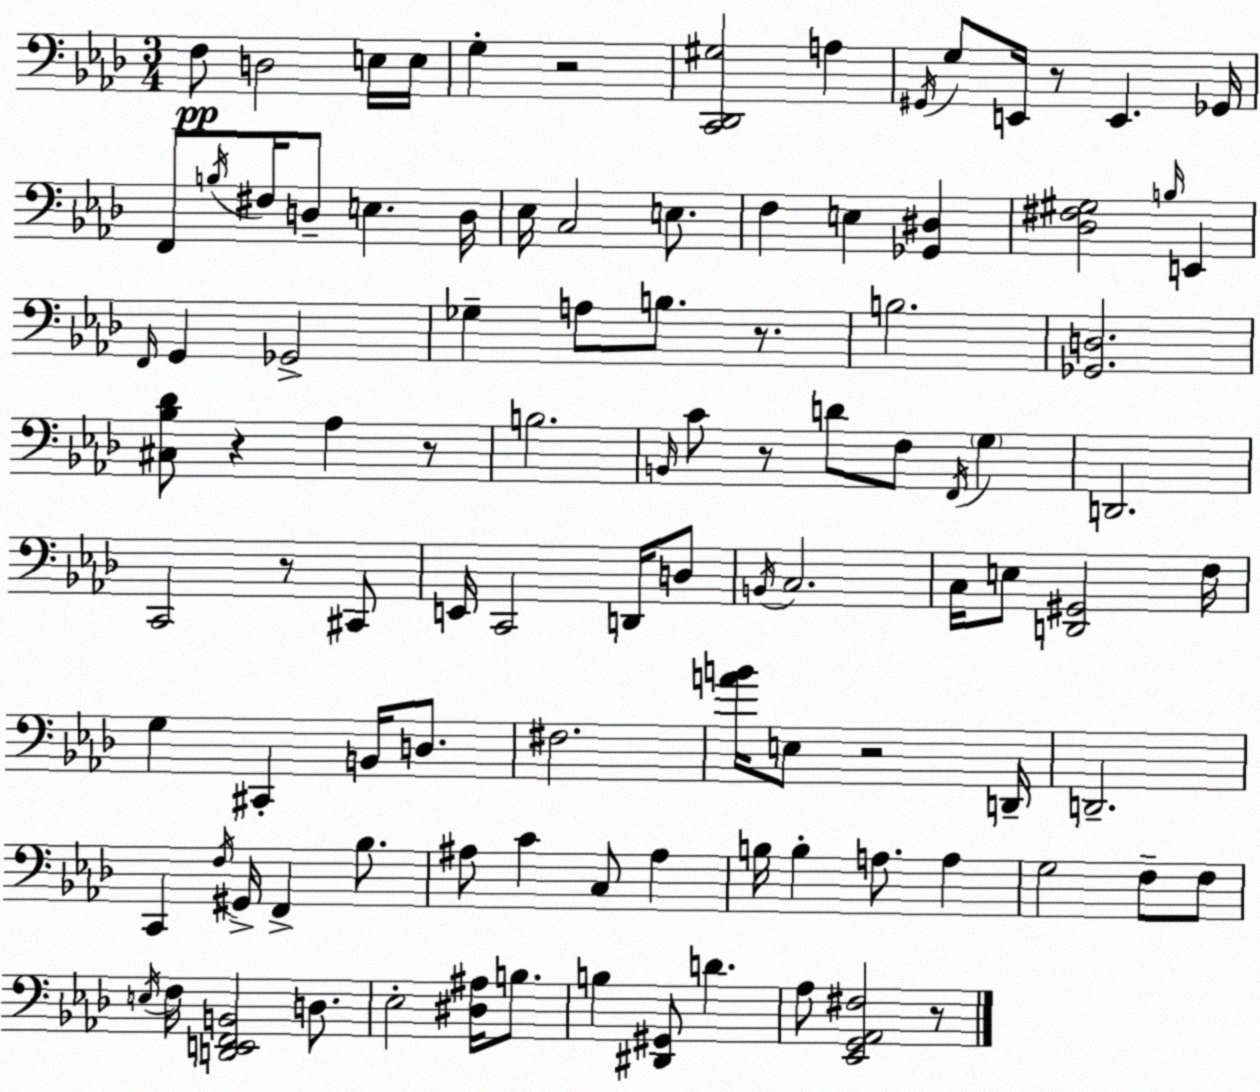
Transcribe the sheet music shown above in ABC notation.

X:1
T:
M:3/4
L:1/8
K:Fm clef=bass
!pp!F, =D,4 =E,/2 =E,/2 | .G,2 z4 | [C,,D,,^G,]4 =A,2 | {/^G,,/2} =G, =E,,/2 z =E,,3 _G,,/2 |
F,, {/=B,/2} ^F,/2 !tenuto!=D, =E,3 =D,/2 | E,/2 C,4 =E,3/2 | F,2 =E,2 [_G,,^D,]2 | [D,^F,^G,]4 {=B,/2} =E,,2 |
{F,,/2} G,,2 !accent!_G,,4 | !tenuto!_G,2 =A, =B,3/2 z3/2 | =B,6 | [_G,,=D,]6 |
[^C,B,D] z2 A,2 z | =B,6 | {=B,,/2} C z =D F, {/F,,/2} G,2 | =D,,6 |
C,,4 z ^C,, | =E,,/2 C,,4 =D,,/2 =D, | {/=B,,/2} C,6 | C,/2 =E, [=D,,^G,,]4 F,/2 |
G,2 .^C,,2 =B,,/2 =D,3/2 | ^F,6 | [=A=B]/2 =E, z4 !tenuto!=D,,/2 | !tenuto!=D,,6 |
C,,2 {/F,/2} !accent!^G,,/2 !accent!F,,2 B,3/2 | ^A, C2 C, ^A,2 | =B,/2 .=B,2 =A,3/2 =A,2 | G,4 !tenuto!F, F, |
{/=E,/2} F,/2 [=D,,=E,,F,,=B,,]4 =D,3/2 | .E,4 [^D,^A,]/2 =B,3/2 | =B,2 [^D,,^G,,] =D3 | A, [E,,G,,A,,^F,]4 z |]